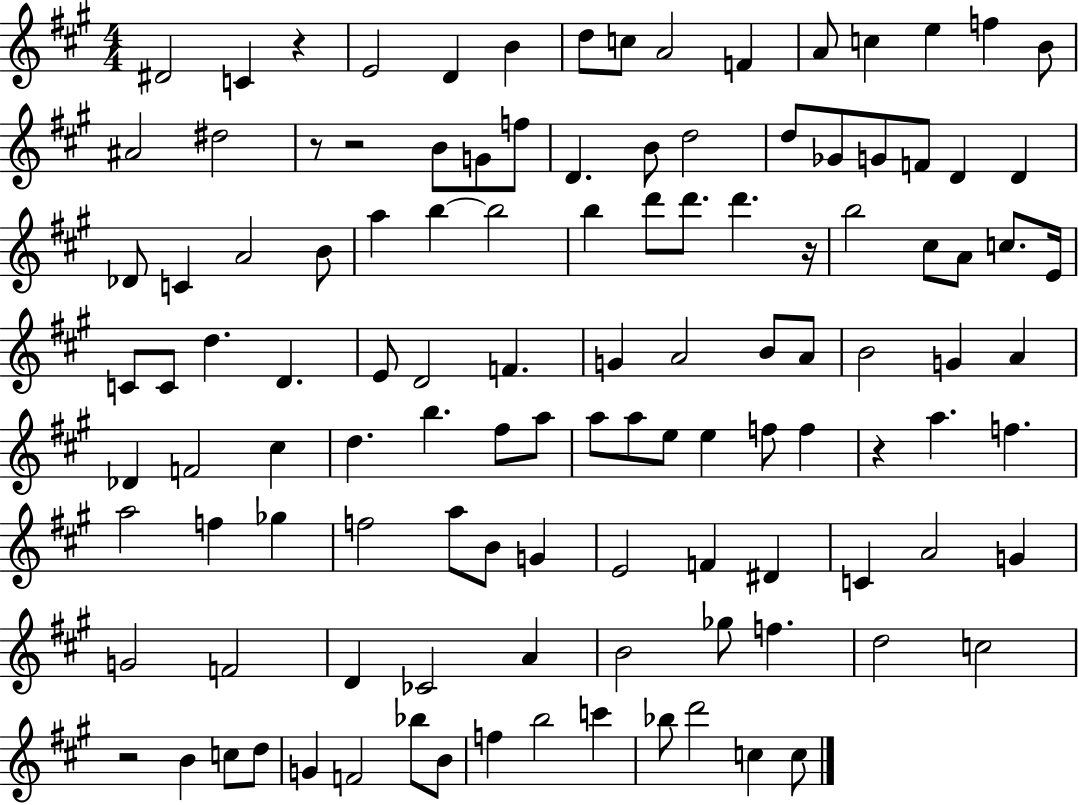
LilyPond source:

{
  \clef treble
  \numericTimeSignature
  \time 4/4
  \key a \major
  dis'2 c'4 r4 | e'2 d'4 b'4 | d''8 c''8 a'2 f'4 | a'8 c''4 e''4 f''4 b'8 | \break ais'2 dis''2 | r8 r2 b'8 g'8 f''8 | d'4. b'8 d''2 | d''8 ges'8 g'8 f'8 d'4 d'4 | \break des'8 c'4 a'2 b'8 | a''4 b''4~ b''2 | b''4 d'''8 d'''8. d'''4. r16 | b''2 cis''8 a'8 c''8. e'16 | \break c'8 c'8 d''4. d'4. | e'8 d'2 f'4. | g'4 a'2 b'8 a'8 | b'2 g'4 a'4 | \break des'4 f'2 cis''4 | d''4. b''4. fis''8 a''8 | a''8 a''8 e''8 e''4 f''8 f''4 | r4 a''4. f''4. | \break a''2 f''4 ges''4 | f''2 a''8 b'8 g'4 | e'2 f'4 dis'4 | c'4 a'2 g'4 | \break g'2 f'2 | d'4 ces'2 a'4 | b'2 ges''8 f''4. | d''2 c''2 | \break r2 b'4 c''8 d''8 | g'4 f'2 bes''8 b'8 | f''4 b''2 c'''4 | bes''8 d'''2 c''4 c''8 | \break \bar "|."
}